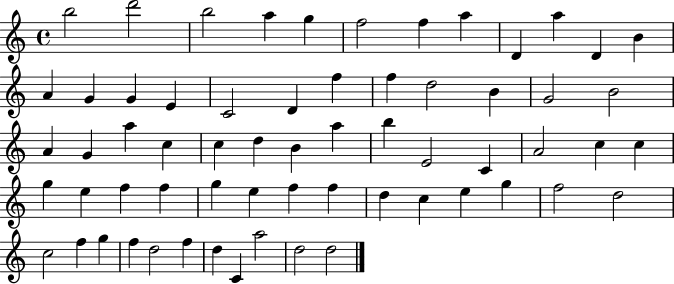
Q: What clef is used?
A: treble